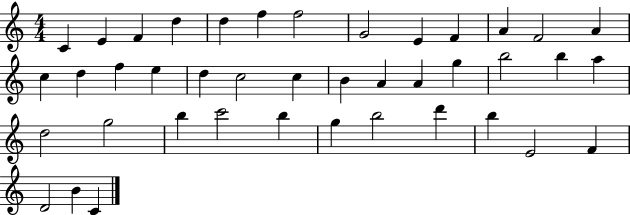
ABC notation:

X:1
T:
M:4/4
L:1/8
K:C
C2 E2 F2 d2 | d2 f2 f4 | G4 E2 F2 | A2 F4 A2 |
c2 d2 f2 e2 | d2 c4 c2 | B2 A2 A2 g2 | b4 b2 a2 |
d4 g4 | b2 c'4 b2 | g2 b4 d'2 | b2 E4 F2 |
D4 B2 C2 |]